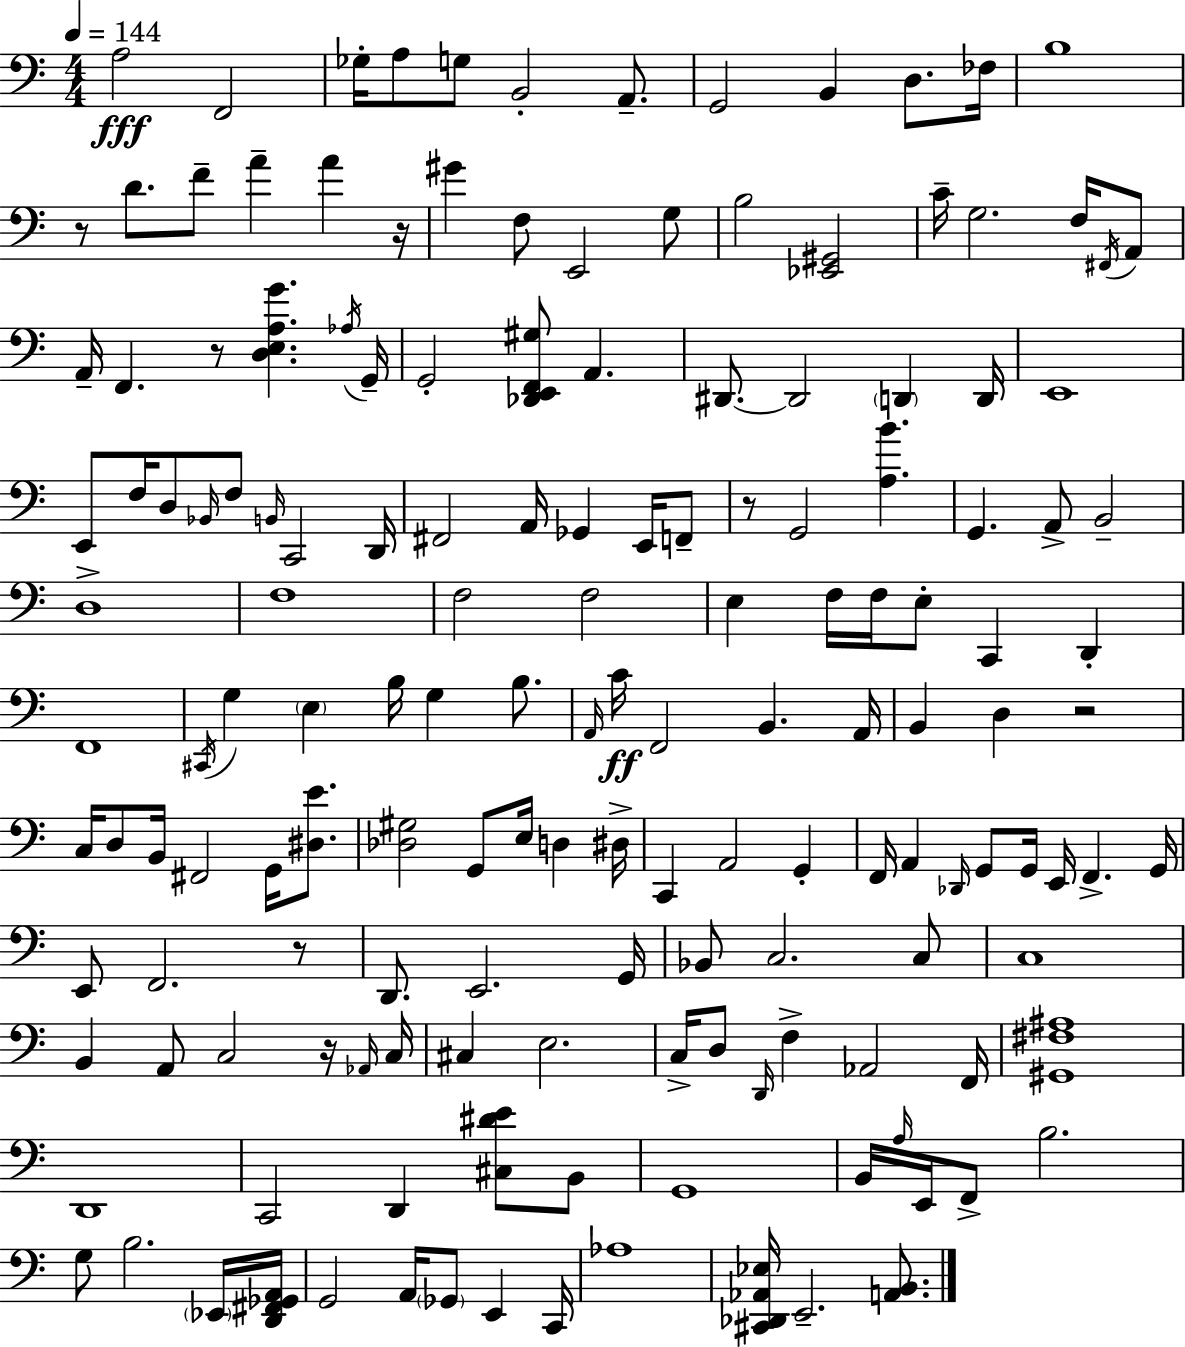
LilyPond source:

{
  \clef bass
  \numericTimeSignature
  \time 4/4
  \key a \minor
  \tempo 4 = 144
  a2\fff f,2 | ges16-. a8 g8 b,2-. a,8.-- | g,2 b,4 d8. fes16 | b1 | \break r8 d'8. f'8-- a'4-- a'4 r16 | gis'4 f8 e,2 g8 | b2 <ees, gis,>2 | c'16-- g2. f16 \acciaccatura { fis,16 } a,8 | \break a,16-- f,4. r8 <d e a g'>4. \acciaccatura { aes16 } g,16-- | g,2-. <des, e, f, gis>8 a,4. | dis,8.~ dis,2 \parenthesize d,4 d,16 | e,1 | \break e,8 f16 d8 \grace { bes,16 } f8 \grace { b,16 } c,2 d,16 | fis,2 a,16 ges,4 e,16 f,8-- | r8 g,2 <a b'>4. | g,4. a,8-> b,2-- | \break d1-> | f1 | f2 f2 | e4 f16 f16 e8-. c,4 d,4-. | \break f,1 | \acciaccatura { cis,16 } g4 \parenthesize e4 b16 g4 b8. | \grace { a,16 }\ff c'16 f,2 b,4. a,16 | b,4 d4 r2 | \break c16 d8 b,16 fis,2 g,16 <dis e'>8. | <des gis>2 g,8 e16 d4 dis16-> | c,4 a,2 g,4-. | f,16 a,4 \grace { des,16 } g,8 g,16 e,16 f,4.-> g,16 | \break e,8 f,2. r8 | d,8. e,2. g,16 | bes,8 c2. c8 | c1 | \break b,4 a,8 c2 r16 \grace { aes,16 } c16 | cis4 e2. | c16-> d8 \grace { d,16 } f4-> aes,2 f,16 | <gis, fis ais>1 | \break d,1 | c,2 d,4 <cis dis' e'>8 b,8 | g,1 | b,16 \grace { a16 } e,16 f,8-> b2. | \break g8 b2. \parenthesize ees,16 <d, fis, ges, a,>16 | g,2 a,16 \parenthesize ges,8 e,4 c,16 | aes1 | <cis, des, aes, ees>16 e,2.-- <a, b,>8. | \break \bar "|."
}